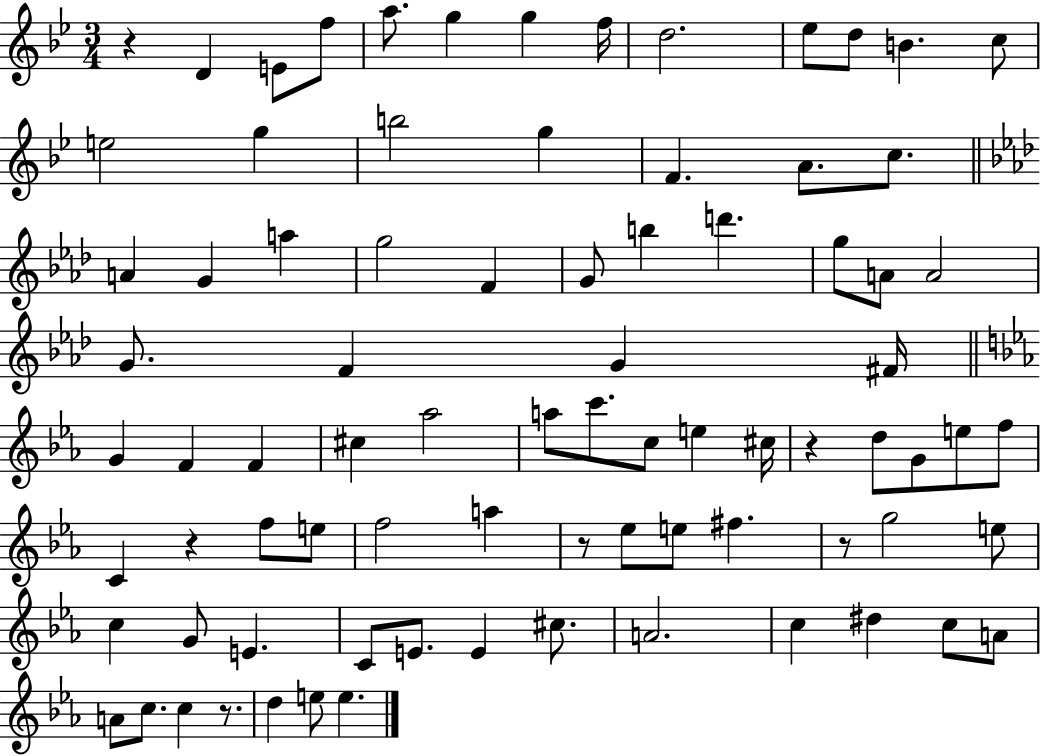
{
  \clef treble
  \numericTimeSignature
  \time 3/4
  \key bes \major
  r4 d'4 e'8 f''8 | a''8. g''4 g''4 f''16 | d''2. | ees''8 d''8 b'4. c''8 | \break e''2 g''4 | b''2 g''4 | f'4. a'8. c''8. | \bar "||" \break \key aes \major a'4 g'4 a''4 | g''2 f'4 | g'8 b''4 d'''4. | g''8 a'8 a'2 | \break g'8. f'4 g'4 fis'16 | \bar "||" \break \key ees \major g'4 f'4 f'4 | cis''4 aes''2 | a''8 c'''8. c''8 e''4 cis''16 | r4 d''8 g'8 e''8 f''8 | \break c'4 r4 f''8 e''8 | f''2 a''4 | r8 ees''8 e''8 fis''4. | r8 g''2 e''8 | \break c''4 g'8 e'4. | c'8 e'8. e'4 cis''8. | a'2. | c''4 dis''4 c''8 a'8 | \break a'8 c''8. c''4 r8. | d''4 e''8 e''4. | \bar "|."
}